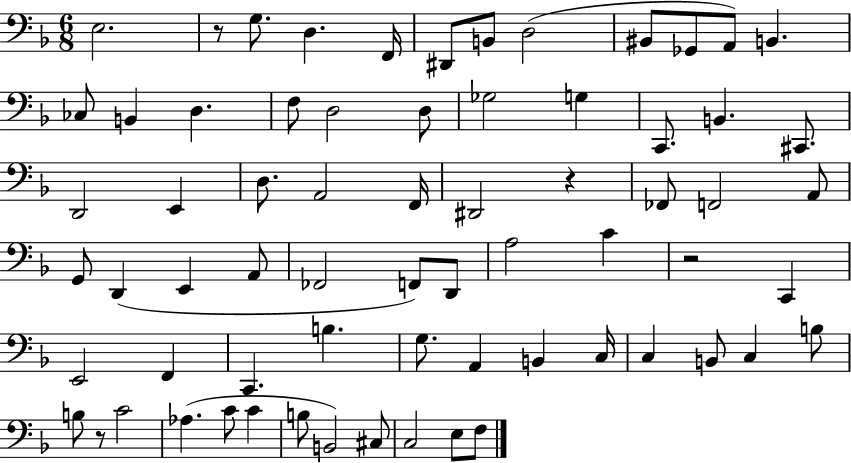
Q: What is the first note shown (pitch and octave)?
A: E3